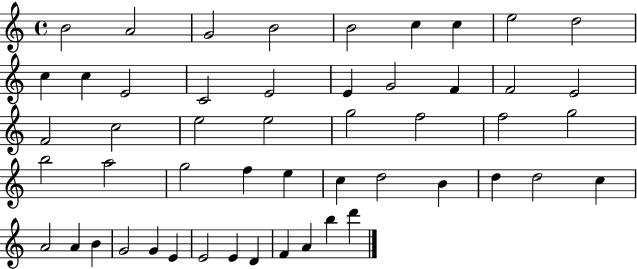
B4/h A4/h G4/h B4/h B4/h C5/q C5/q E5/h D5/h C5/q C5/q E4/h C4/h E4/h E4/q G4/h F4/q F4/h E4/h F4/h C5/h E5/h E5/h G5/h F5/h F5/h G5/h B5/h A5/h G5/h F5/q E5/q C5/q D5/h B4/q D5/q D5/h C5/q A4/h A4/q B4/q G4/h G4/q E4/q E4/h E4/q D4/q F4/q A4/q B5/q D6/q